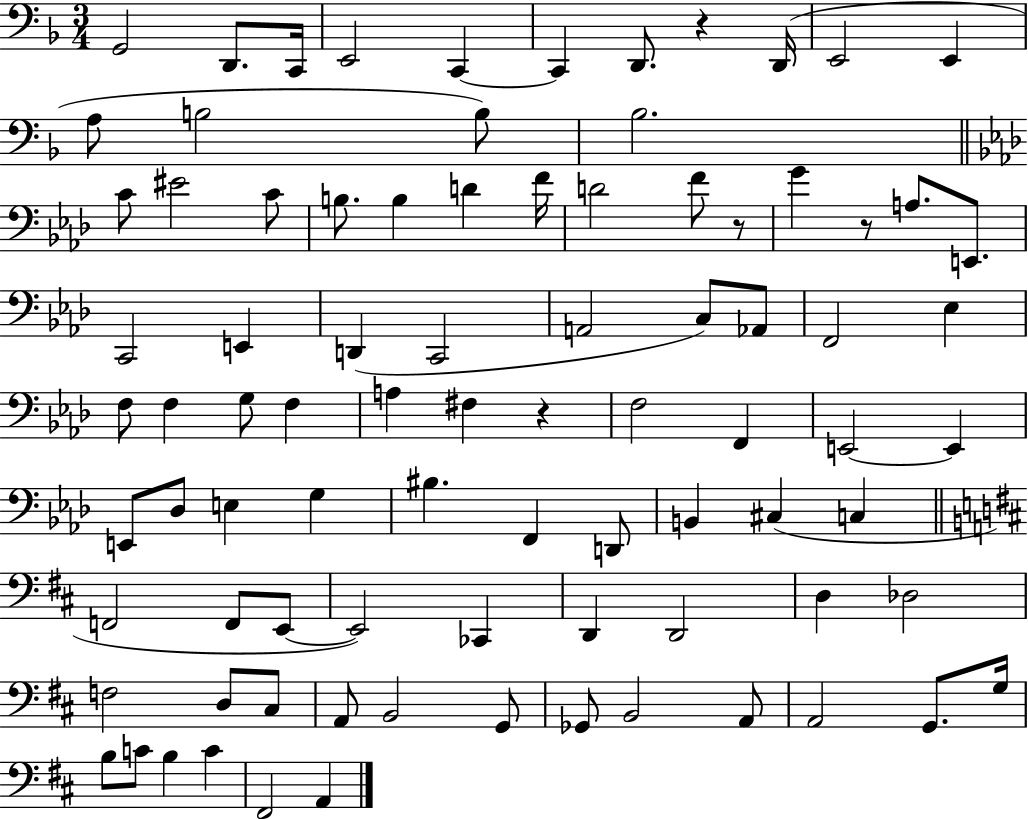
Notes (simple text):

G2/h D2/e. C2/s E2/h C2/q C2/q D2/e. R/q D2/s E2/h E2/q A3/e B3/h B3/e Bb3/h. C4/e E#4/h C4/e B3/e. B3/q D4/q F4/s D4/h F4/e R/e G4/q R/e A3/e. E2/e. C2/h E2/q D2/q C2/h A2/h C3/e Ab2/e F2/h Eb3/q F3/e F3/q G3/e F3/q A3/q F#3/q R/q F3/h F2/q E2/h E2/q E2/e Db3/e E3/q G3/q B#3/q. F2/q D2/e B2/q C#3/q C3/q F2/h F2/e E2/e E2/h Cb2/q D2/q D2/h D3/q Db3/h F3/h D3/e C#3/e A2/e B2/h G2/e Gb2/e B2/h A2/e A2/h G2/e. G3/s B3/e C4/e B3/q C4/q F#2/h A2/q